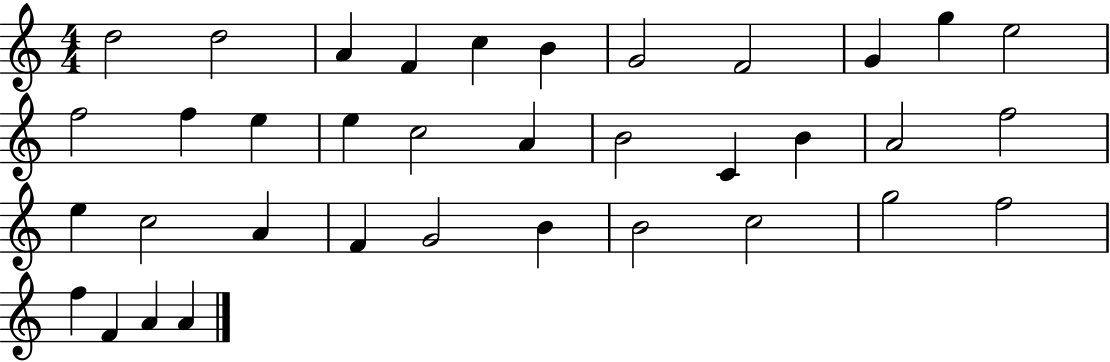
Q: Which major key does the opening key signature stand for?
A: C major